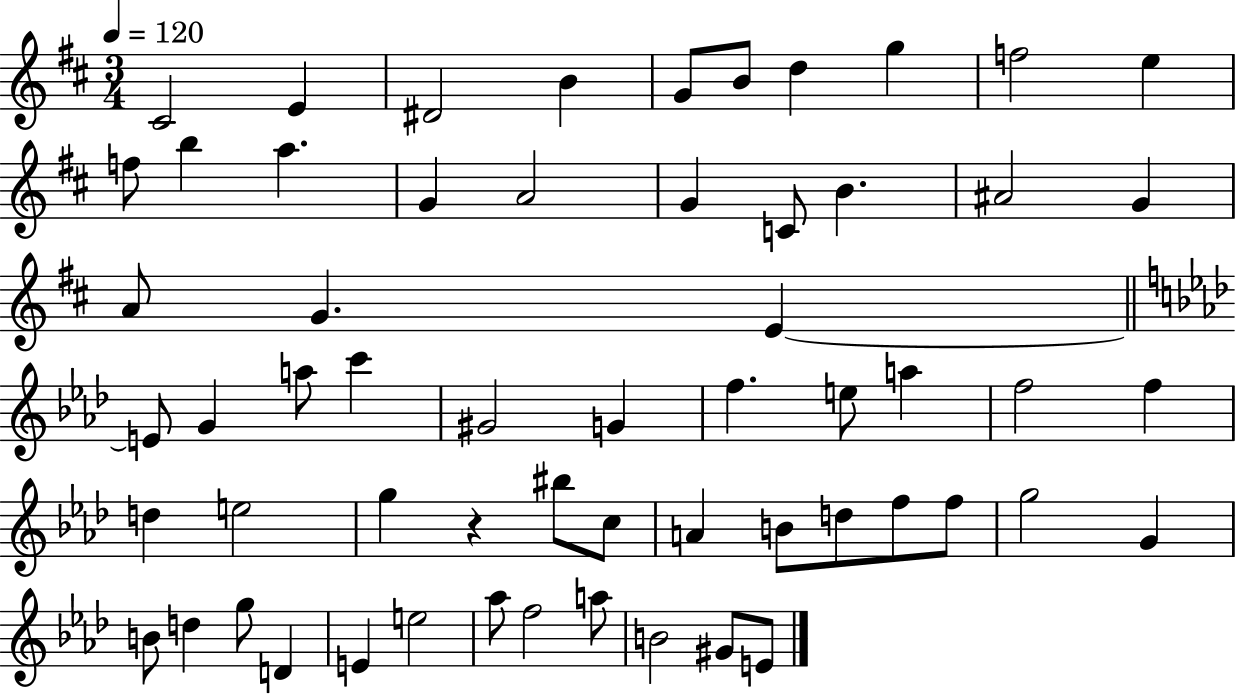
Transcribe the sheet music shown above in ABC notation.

X:1
T:
M:3/4
L:1/8
Q:1/4=120
K:D
C4 E2 | ^D4 B2 | G B d2 g2 | =f4 e2 |
=f b2 a3 | G2 A4 | G2 =C B3 | ^A4 G2 |
A G3 E2- ||
K:Ab
=E G2 =a c'2 | ^G4 =G2 | f3 =e =a2 | f4 f2 |
=d2 =e4 | g2 z2 ^b c | =A2 =B =d f f | g4 G2 |
=B =d2 g =D2 | =E2 =e4 | a f4 =a | =B4 ^G =E |]